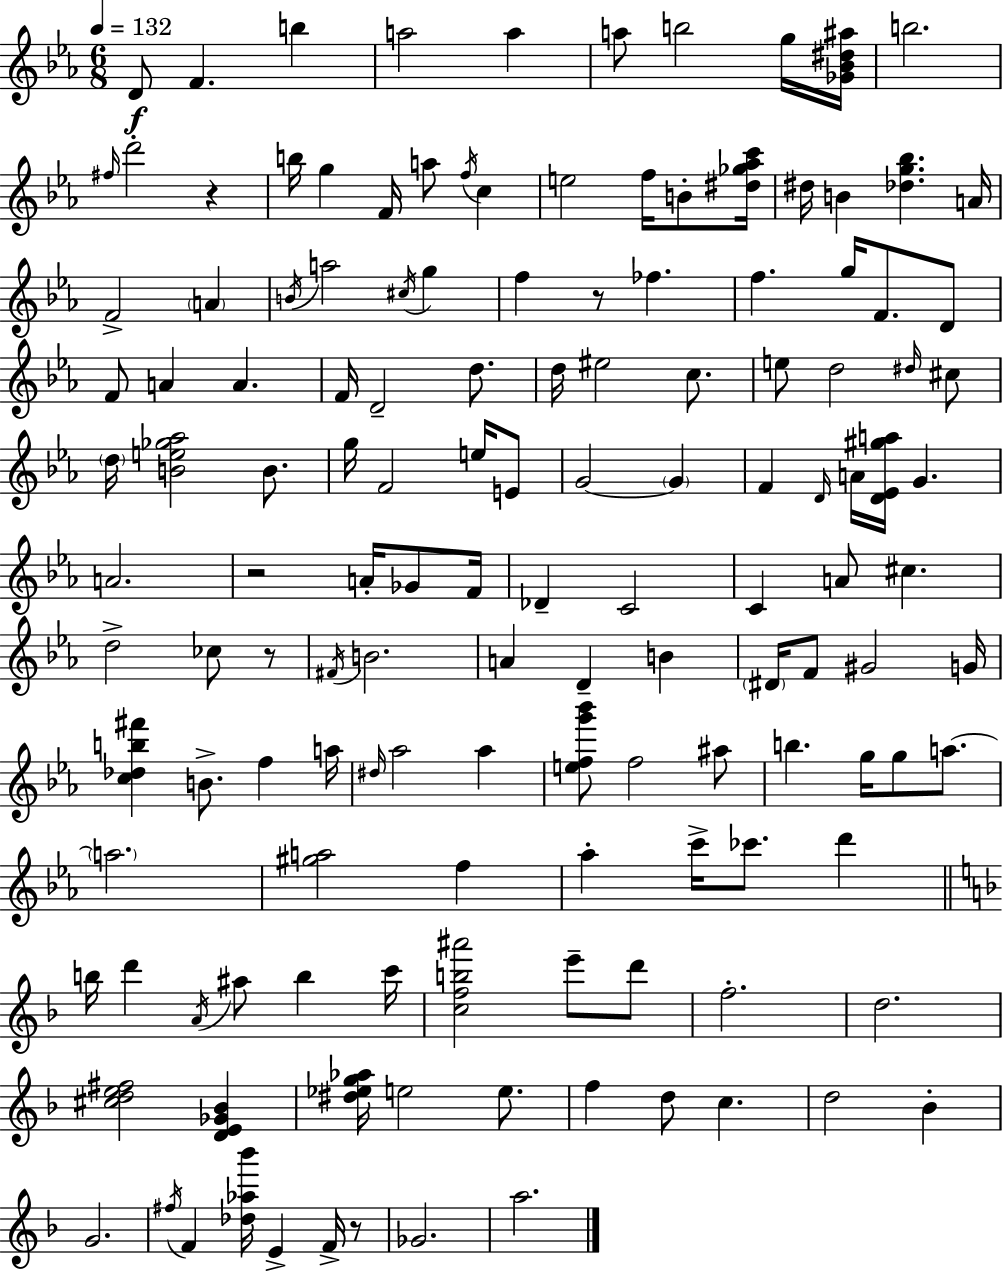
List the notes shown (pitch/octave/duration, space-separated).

D4/e F4/q. B5/q A5/h A5/q A5/e B5/h G5/s [Gb4,Bb4,D#5,A#5]/s B5/h. {F#5/s} D6/h R/q B5/s G5/q F4/s A5/e {F5/s} C5/q E5/h F5/s B4/e [D#5,Gb5,Ab5,C6]/s D#5/s B4/q [Db5,G5,Bb5]/q. A4/s F4/h A4/q {B4/s} A5/h {C#5/s} G5/q F5/q R/e Fb5/q. F5/q. G5/s F4/e. D4/e F4/e A4/q A4/q. F4/s D4/h D5/e. D5/s E#5/h C5/e. E5/e D5/h {D#5/s} C#5/e D5/s [B4,E5,Gb5,Ab5]/h B4/e. G5/s F4/h E5/s E4/e G4/h G4/q F4/q {D4/s} A4/s [D4,Eb4,G#5,A5]/s G4/q. A4/h. R/h A4/s Gb4/e F4/s Db4/q C4/h C4/q A4/e C#5/q. D5/h Cb5/e R/e {F#4/s} B4/h. A4/q D4/q B4/q D#4/s F4/e G#4/h G4/s [C5,Db5,B5,F#6]/q B4/e. F5/q A5/s {D#5/s} Ab5/h Ab5/q [E5,F5,G6,Bb6]/e F5/h A#5/e B5/q. G5/s G5/e A5/e. A5/h. [G#5,A5]/h F5/q Ab5/q C6/s Cb6/e. D6/q B5/s D6/q {A4/s} A#5/e B5/q C6/s [C5,F5,B5,A#6]/h E6/e D6/e F5/h. D5/h. [C#5,D5,E5,F#5]/h [D4,E4,Gb4,Bb4]/q [D#5,Eb5,G5,Ab5]/s E5/h E5/e. F5/q D5/e C5/q. D5/h Bb4/q G4/h. {F#5/s} F4/q [Db5,Ab5,Bb6]/s E4/q F4/s R/e Gb4/h. A5/h.